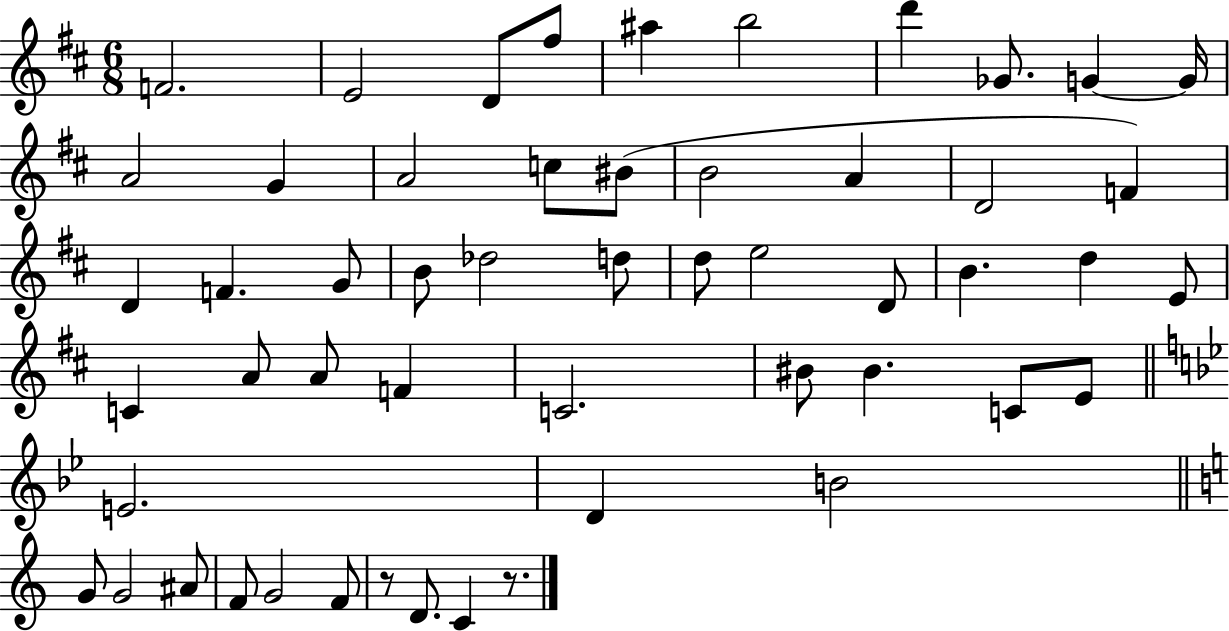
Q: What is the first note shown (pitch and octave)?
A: F4